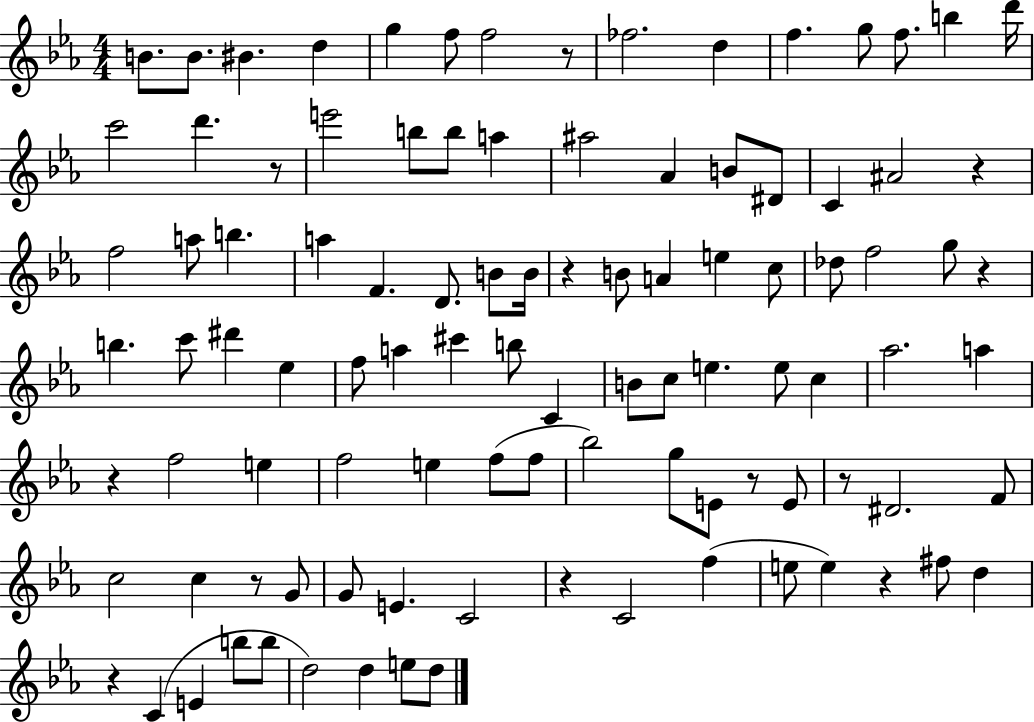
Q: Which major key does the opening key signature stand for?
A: Eb major